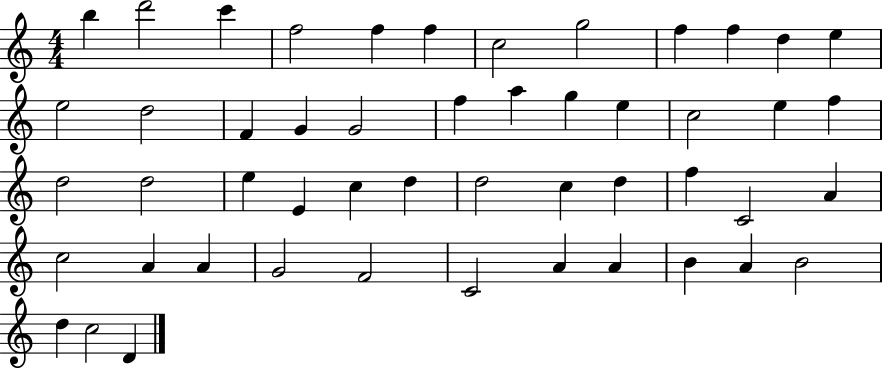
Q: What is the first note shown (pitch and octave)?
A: B5